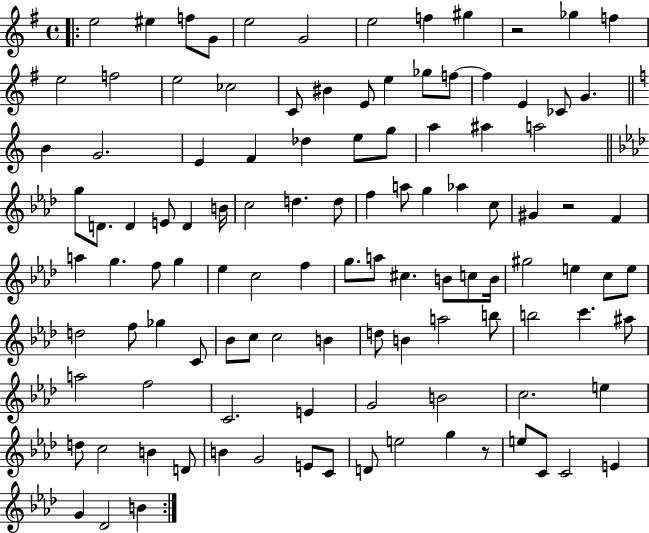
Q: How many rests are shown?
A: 3